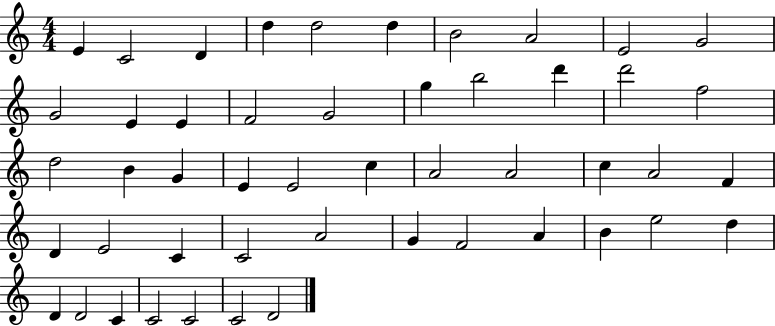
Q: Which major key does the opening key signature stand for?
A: C major